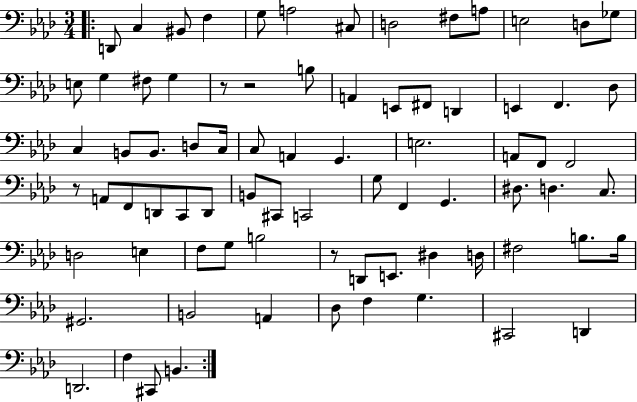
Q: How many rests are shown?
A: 4